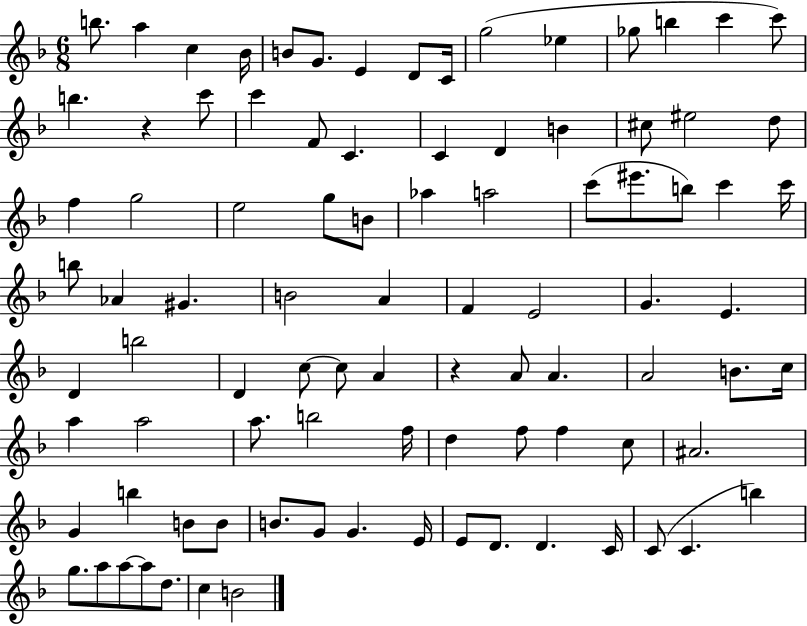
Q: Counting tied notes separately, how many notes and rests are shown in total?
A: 92